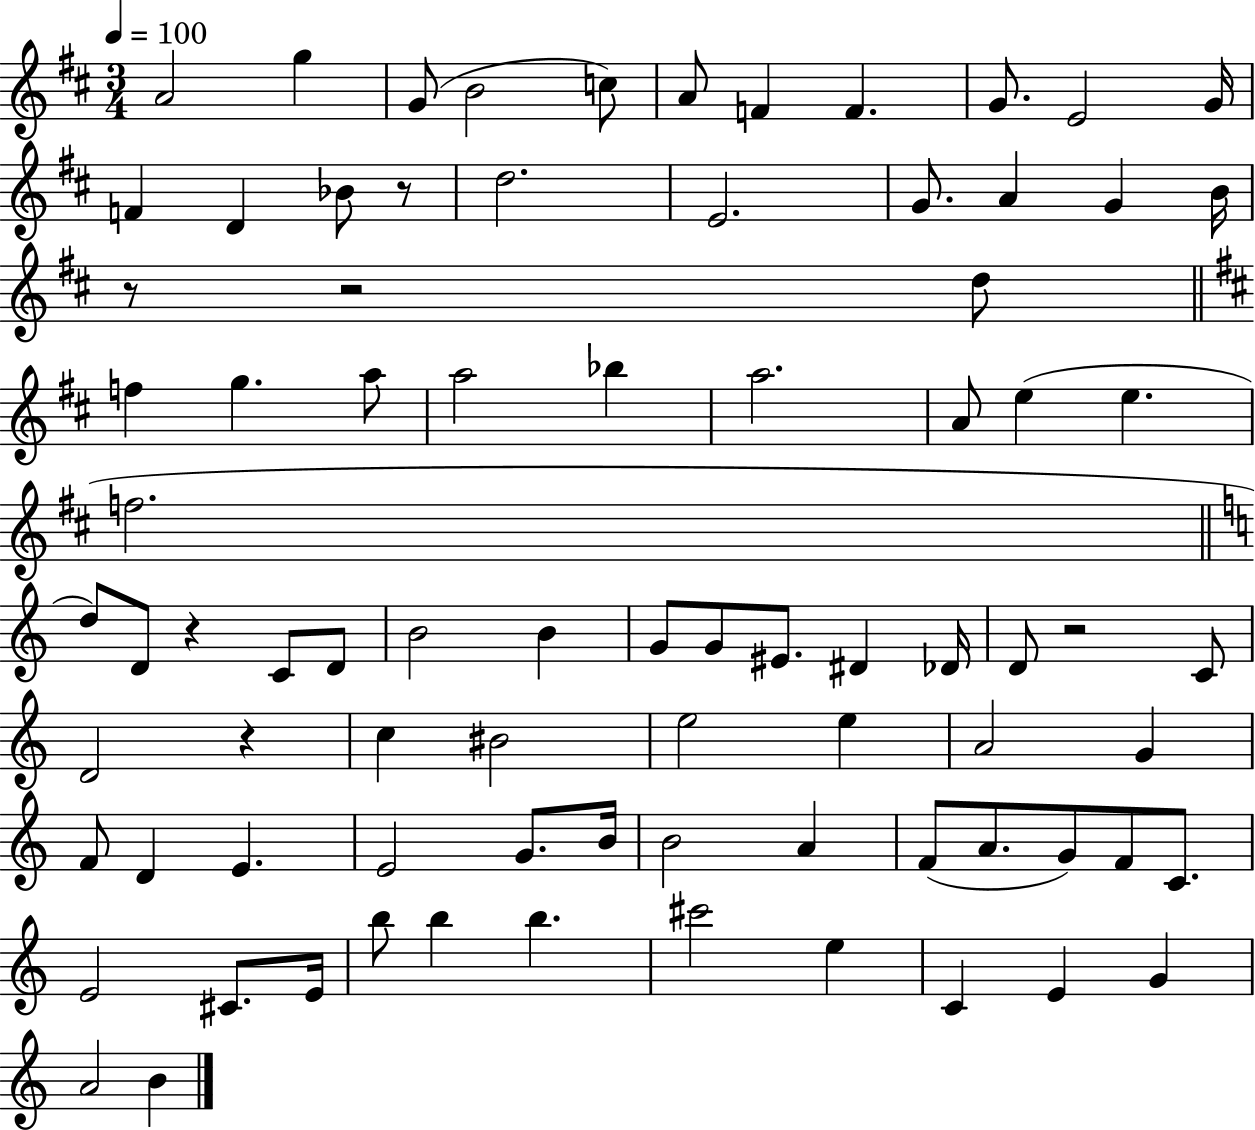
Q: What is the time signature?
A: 3/4